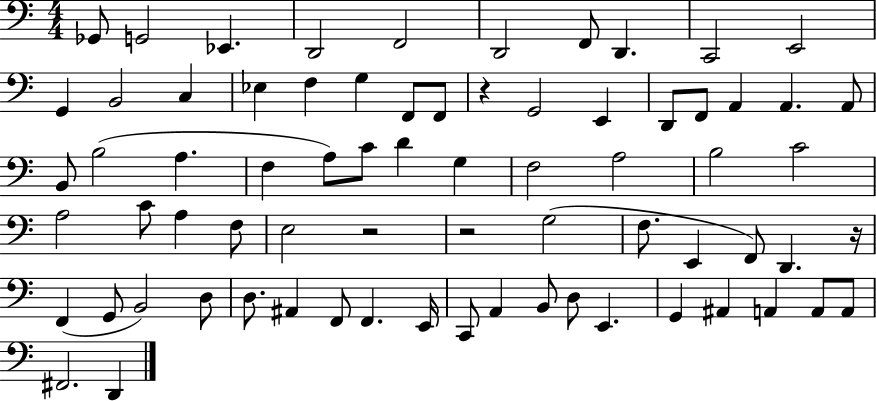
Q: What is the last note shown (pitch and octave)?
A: D2